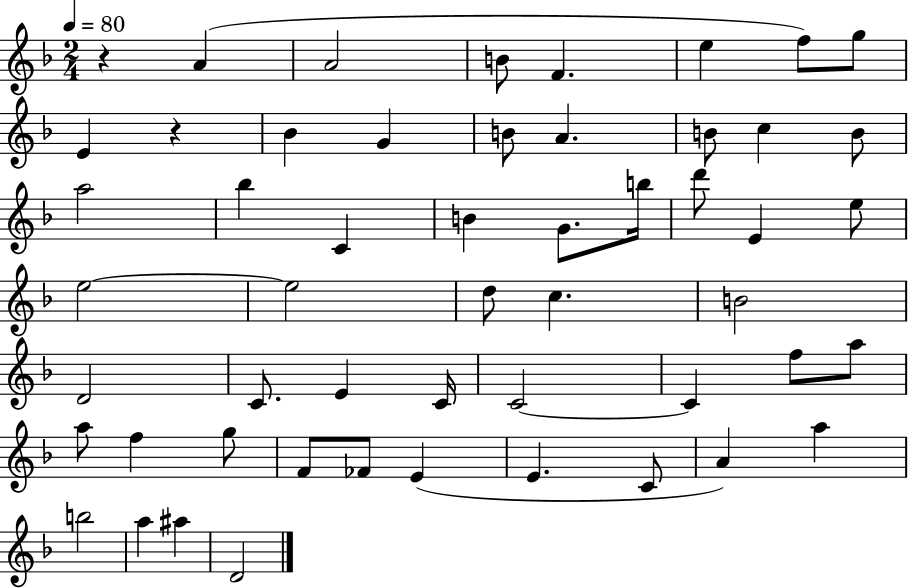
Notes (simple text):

R/q A4/q A4/h B4/e F4/q. E5/q F5/e G5/e E4/q R/q Bb4/q G4/q B4/e A4/q. B4/e C5/q B4/e A5/h Bb5/q C4/q B4/q G4/e. B5/s D6/e E4/q E5/e E5/h E5/h D5/e C5/q. B4/h D4/h C4/e. E4/q C4/s C4/h C4/q F5/e A5/e A5/e F5/q G5/e F4/e Fb4/e E4/q E4/q. C4/e A4/q A5/q B5/h A5/q A#5/q D4/h